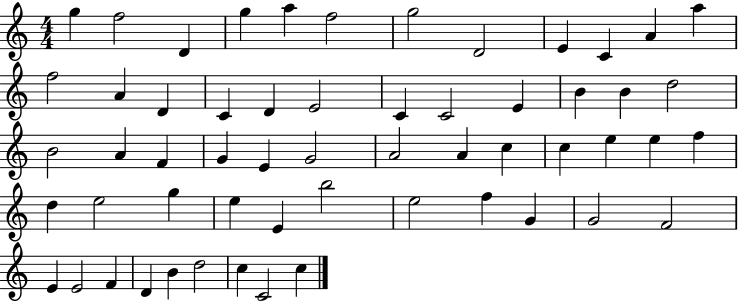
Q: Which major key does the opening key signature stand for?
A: C major